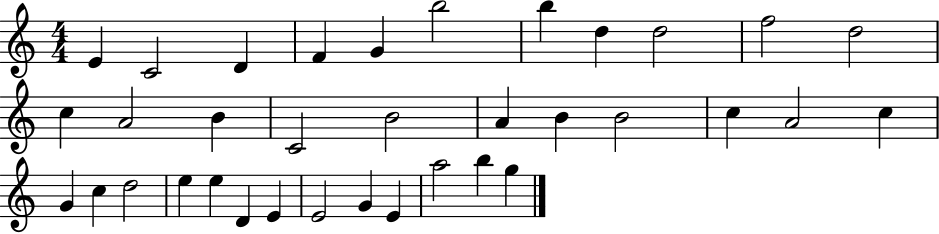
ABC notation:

X:1
T:
M:4/4
L:1/8
K:C
E2 C4 D2 | F2 G2 b4 | b2 d2 d4 | f4 d4 |
c2 A4 B2 | C4 B4 | A2 B2 B4 | c2 A4 c2 |
G2 c2 d4 | e2 e2 D2 E2 | E4 G2 E2 | a4 b2 g2 |]